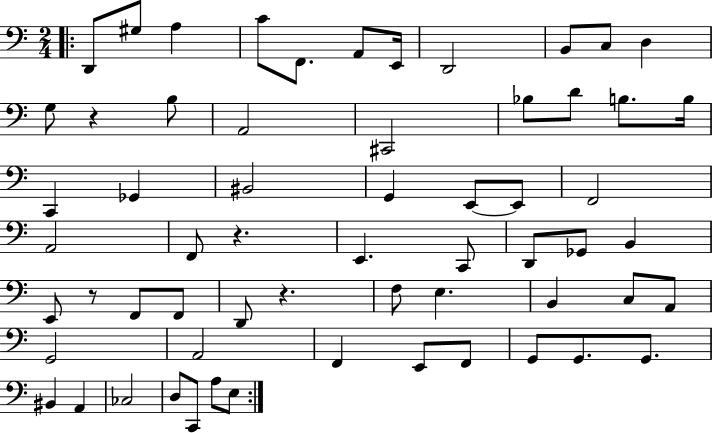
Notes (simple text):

D2/e G#3/e A3/q C4/e F2/e. A2/e E2/s D2/h B2/e C3/e D3/q G3/e R/q B3/e A2/h C#2/h Bb3/e D4/e B3/e. B3/s C2/q Gb2/q B#2/h G2/q E2/e E2/e F2/h A2/h F2/e R/q. E2/q. C2/e D2/e Gb2/e B2/q E2/e R/e F2/e F2/e D2/e R/q. F3/e E3/q. B2/q C3/e A2/e G2/h A2/h F2/q E2/e F2/e G2/e G2/e. G2/e. B#2/q A2/q Cb3/h D3/e C2/e A3/e E3/e